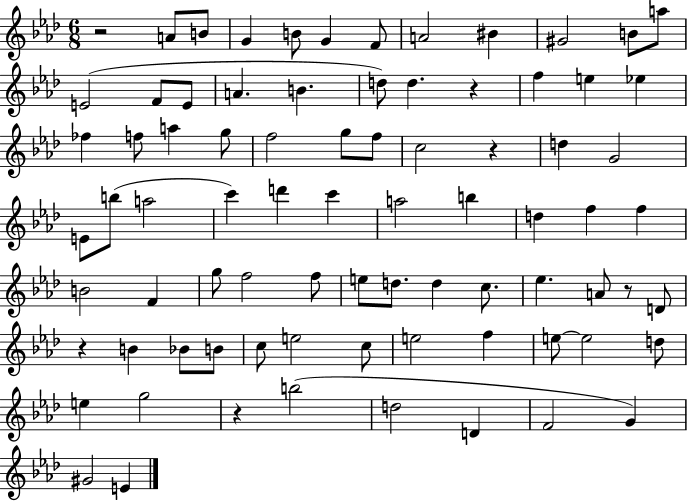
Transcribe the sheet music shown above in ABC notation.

X:1
T:
M:6/8
L:1/8
K:Ab
z4 =A =B | G2 =B G2 F | =A4 ^B2 | ^G4 =B =a |
(=E4 F =E | =A3 =B3 | =d) =d3 z2 | f2 =e2 _e2 |
_f2 =f =a2 g | f4 g f | c4 z2 | =d2 G4 |
=E (=b =a4 | c'2) =d'2 c'2 | =a4 =b2 | =d2 f2 f2 |
=B4 F2 | g f4 f | =e =d3/2 =d2 c3/2 | e3 =A z =D |
z2 =B2 _B =B | c =e4 c | =e4 f2 | =e- =e4 =d |
=e2 g4 | z2 (=b4 | =d4 =D2 | F4 G2) |
^G4 =E2 |]